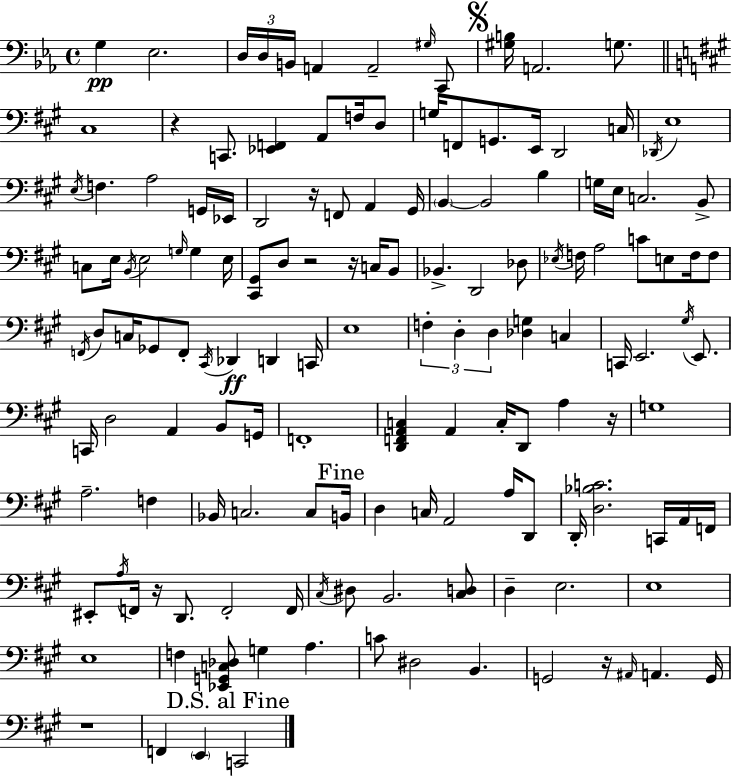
G3/q Eb3/h. 3(D3/s D3/s B2/s) A2/q A2/h {G#3/s} C2/e [G#3,B3]/s A2/h. G3/e. C#3/w R/q C2/e. [Eb2,F2]/q A2/e F3/s D3/e G3/s F2/e G2/e. E2/s D2/h C3/s {Db2/s} E3/w {E3/s} F3/q. A3/h G2/s Eb2/s D2/h R/s F2/e A2/q G#2/s B2/q B2/h B3/q G3/s E3/s C3/h. B2/e C3/e E3/s {B2/s} E3/h {G3/s} G3/q E3/s [C#2,G#2]/e D3/e R/h R/s C3/s B2/e Bb2/q. D2/h Db3/e {Eb3/s} F3/s A3/h C4/e E3/e F3/s F3/e {F2/s} D3/e C3/s Gb2/e F2/e {C#2/s} Db2/q D2/q C2/s E3/w 3(F3/q D3/q D3/q) [Db3,G3]/q C3/q C2/s E2/h. {G#3/s} E2/e. C2/s D3/h A2/q B2/e G2/s F2/w [D2,F2,A2,C3]/q A2/q C3/s D2/e A3/q R/s G3/w A3/h. F3/q Bb2/s C3/h. C3/e B2/s D3/q C3/s A2/h A3/s D2/e D2/s [D3,Bb3,C4]/h. C2/s A2/s F2/s E#2/e {A3/s} F2/s R/s D2/e. F2/h F2/s {C#3/s} D#3/e B2/h. [C#3,D3]/e D3/q E3/h. E3/w E3/w F3/q [Eb2,G2,C3,Db3]/e G3/q A3/q. C4/e D#3/h B2/q. G2/h R/s {A#2/s} A2/q. G2/s R/w F2/q E2/q C2/h